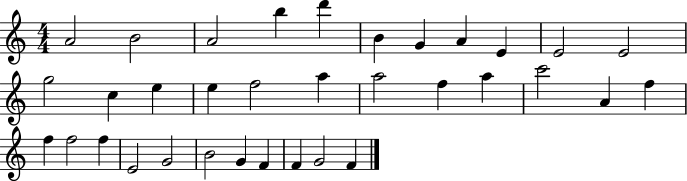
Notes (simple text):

A4/h B4/h A4/h B5/q D6/q B4/q G4/q A4/q E4/q E4/h E4/h G5/h C5/q E5/q E5/q F5/h A5/q A5/h F5/q A5/q C6/h A4/q F5/q F5/q F5/h F5/q E4/h G4/h B4/h G4/q F4/q F4/q G4/h F4/q